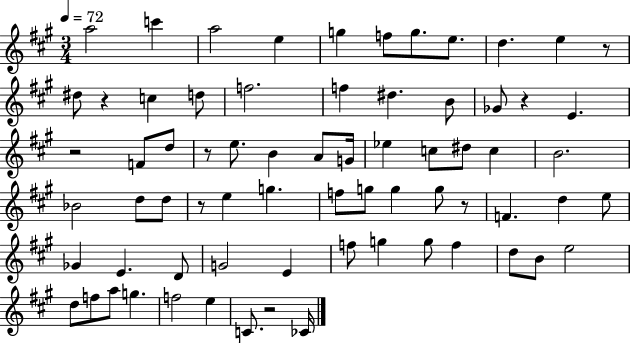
X:1
T:
M:3/4
L:1/8
Q:1/4=72
K:A
a4 =c'2 | a4 e2 | =g2 =f =g3/2 e3/2 | d3 e2 z |
^d z2 =c2 =d | =f6 | =f2 ^d3 B | _G z2 E3 |
z4 =F d | z e3/2 B2 A =G/2 | _e2 =c ^d =c2 | B6 |
_B4 d d | z e2 =g3 | =f =g =g2 =g z | =F3 d2 e |
_G2 E3 D | =G4 E2 | =f =g2 =g =f2 | d B e4 |
d =f a =g3 | =f4 e2 | =C3/2 z4 _C/2 |]